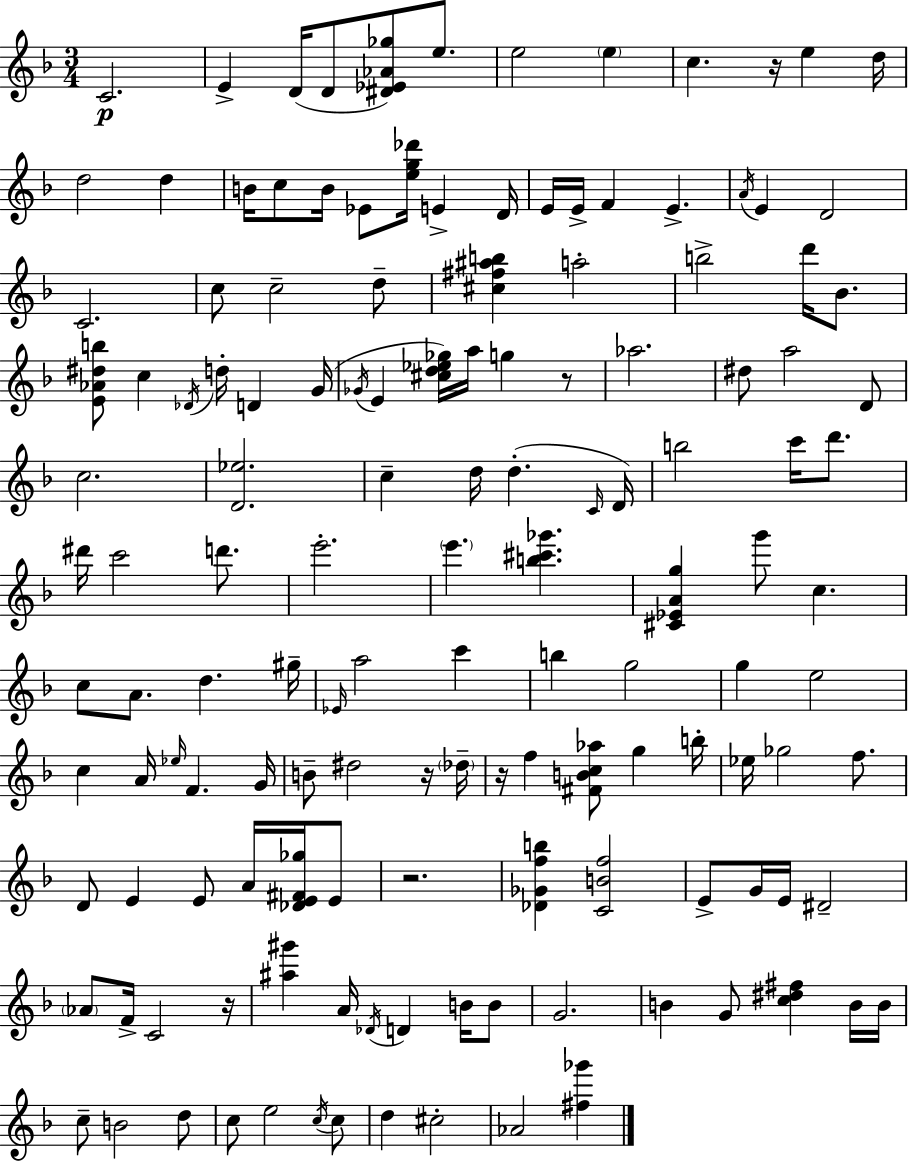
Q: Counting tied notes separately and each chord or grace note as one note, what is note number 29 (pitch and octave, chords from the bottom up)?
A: C5